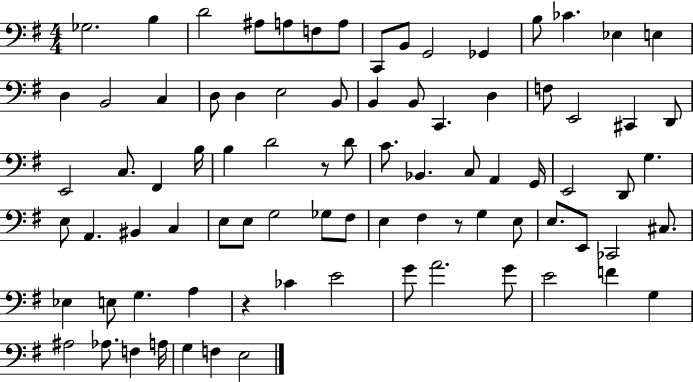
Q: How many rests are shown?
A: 3